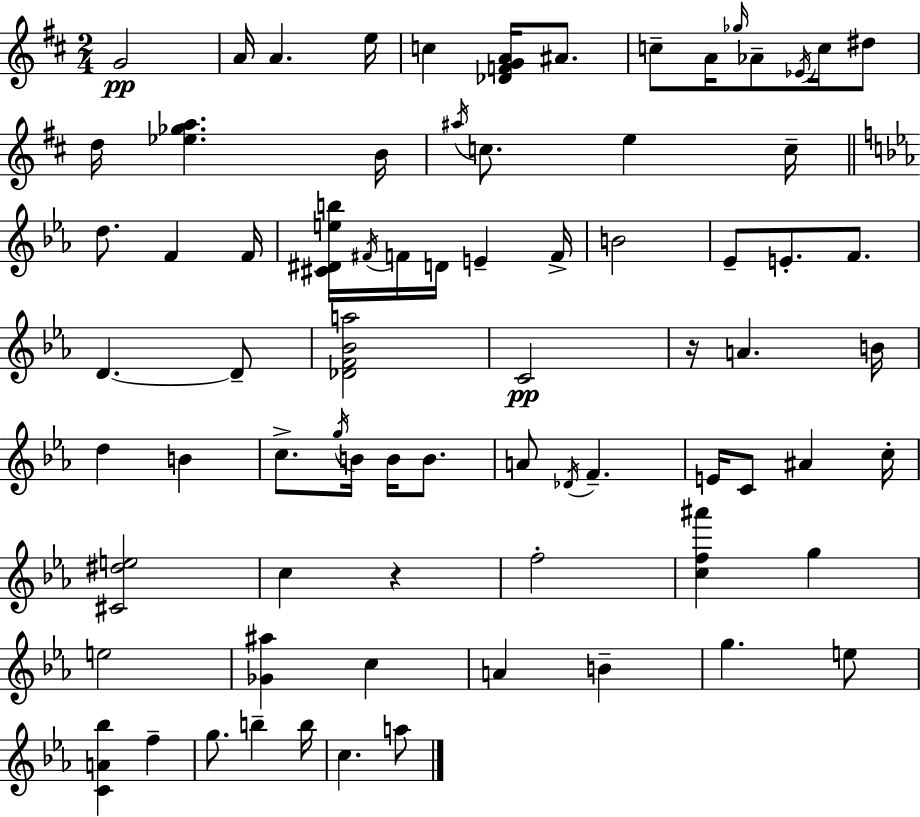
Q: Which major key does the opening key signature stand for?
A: D major